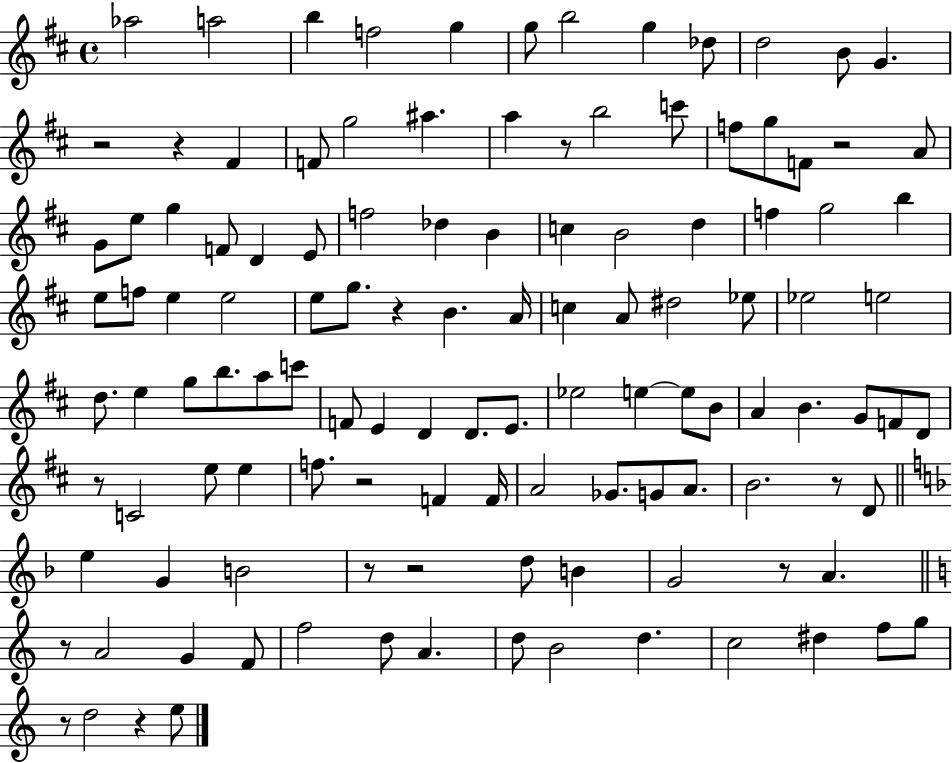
Ab5/h A5/h B5/q F5/h G5/q G5/e B5/h G5/q Db5/e D5/h B4/e G4/q. R/h R/q F#4/q F4/e G5/h A#5/q. A5/q R/e B5/h C6/e F5/e G5/e F4/e R/h A4/e G4/e E5/e G5/q F4/e D4/q E4/e F5/h Db5/q B4/q C5/q B4/h D5/q F5/q G5/h B5/q E5/e F5/e E5/q E5/h E5/e G5/e. R/q B4/q. A4/s C5/q A4/e D#5/h Eb5/e Eb5/h E5/h D5/e. E5/q G5/e B5/e. A5/e C6/e F4/e E4/q D4/q D4/e. E4/e. Eb5/h E5/q E5/e B4/e A4/q B4/q. G4/e F4/e D4/e R/e C4/h E5/e E5/q F5/e. R/h F4/q F4/s A4/h Gb4/e. G4/e A4/e. B4/h. R/e D4/e E5/q G4/q B4/h R/e R/h D5/e B4/q G4/h R/e A4/q. R/e A4/h G4/q F4/e F5/h D5/e A4/q. D5/e B4/h D5/q. C5/h D#5/q F5/e G5/e R/e D5/h R/q E5/e